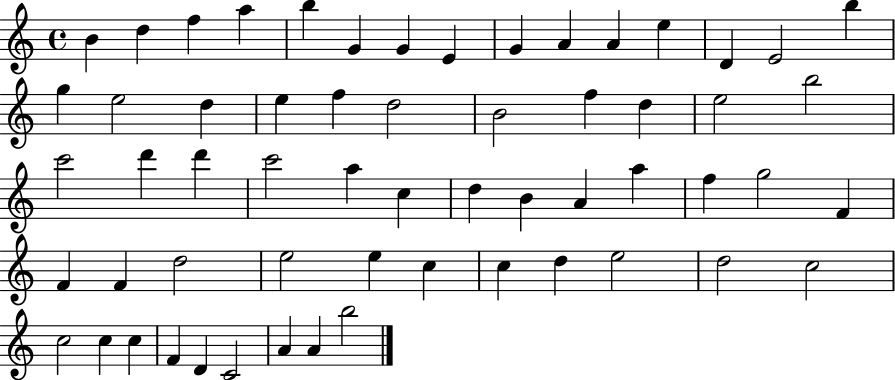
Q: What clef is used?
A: treble